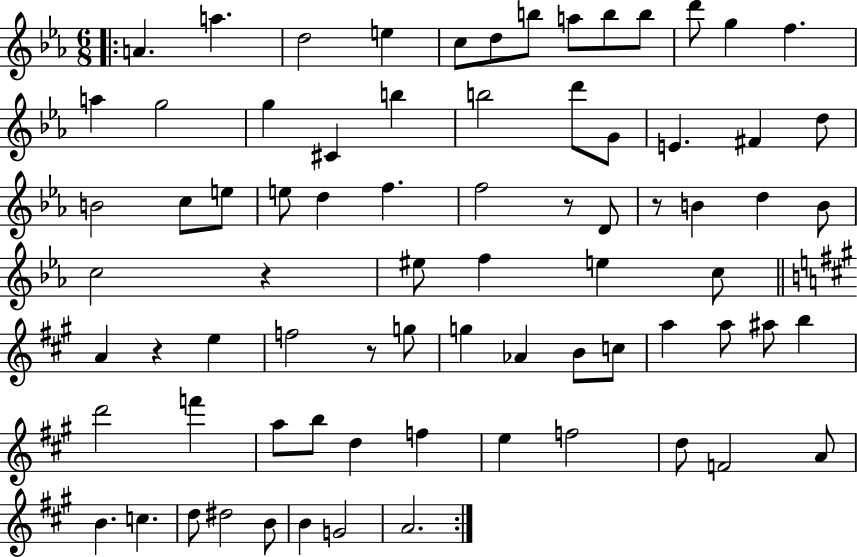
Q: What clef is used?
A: treble